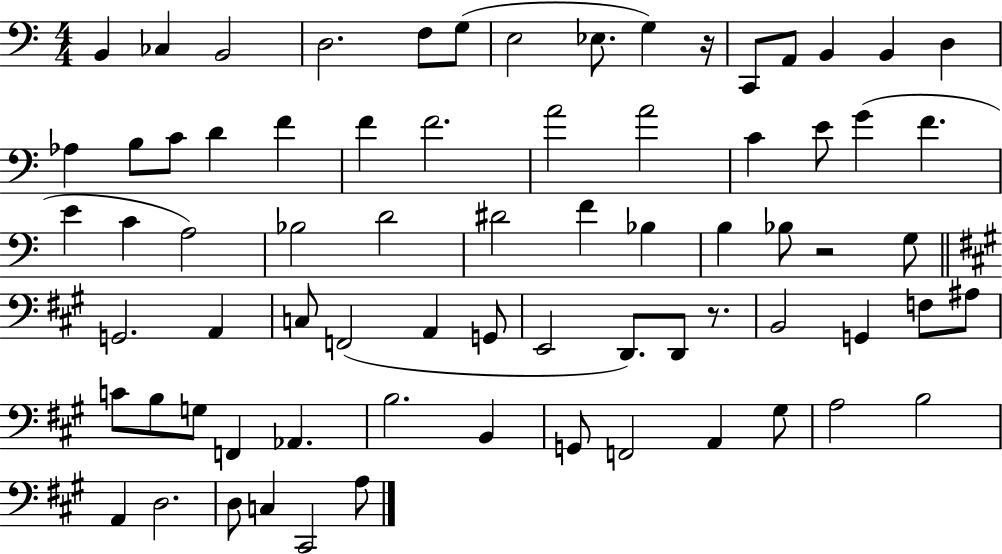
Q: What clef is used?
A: bass